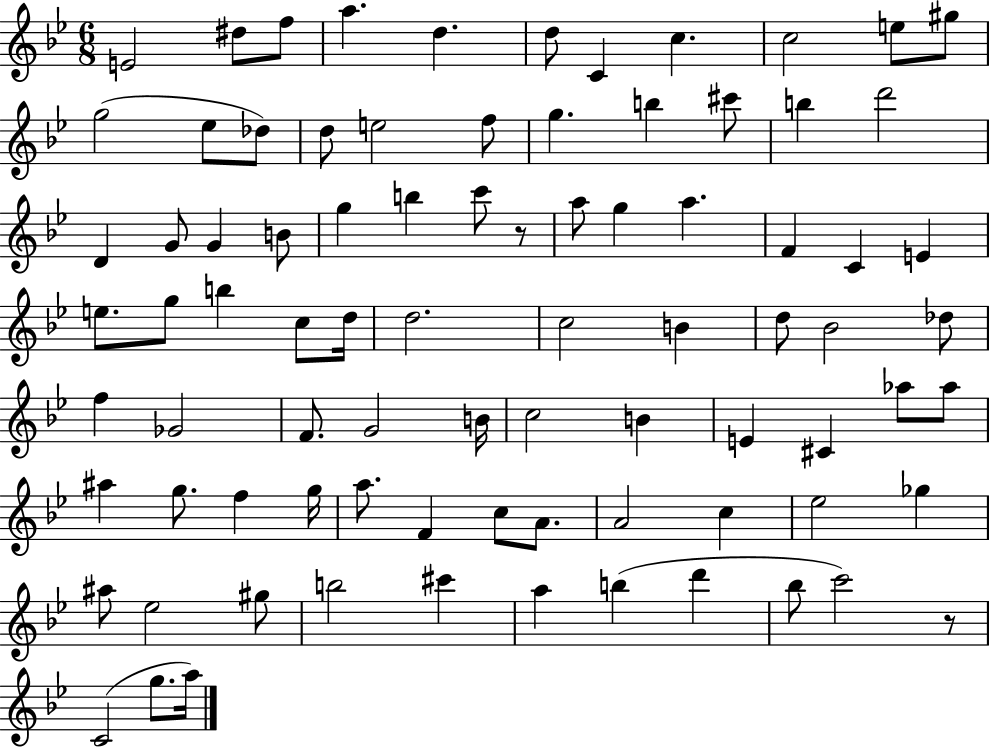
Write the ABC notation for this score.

X:1
T:
M:6/8
L:1/8
K:Bb
=E4 ^d f | a3 d3 | d C2 c3 | c4 =e ^g |
(g4 e _d) | d =e4 f | g3 =b2 ^c' | =b2 d'4 |
D2 G G2 =B | g2 =b2 c' z | a g2 a3 | F2 C2 =E2 |
=e3/2 g =b2 c d/2 | d6 | c4 =B2 | d B4 _d |
f2 _G4 | F3/2 G4 =B/2 | c4 =B2 | =E2 ^C2 _a _a |
^a2 g3/2 f2 g/2 | a3/2 F2 c A3/2 | A4 c2 | e4 _g2 |
^a e4 ^g | =b4 ^c'2 | a2 (=b2 d'2 | b c'4) z |
(C4 g3/2 a/2) |]